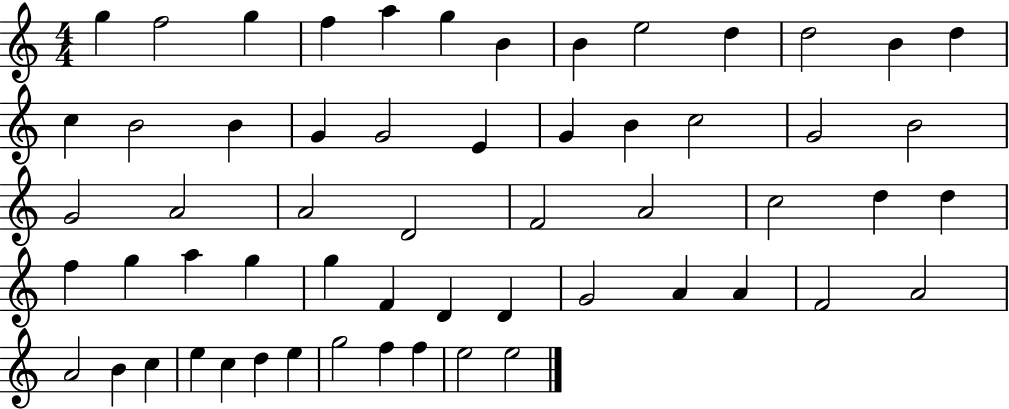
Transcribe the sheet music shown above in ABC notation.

X:1
T:
M:4/4
L:1/8
K:C
g2 f4 g2 | f2 a2 g2 B2 | B2 e4 d2 | d4 B2 d2 |
c2 B4 B2 | G2 G4 E2 | G2 B2 c4 | G4 B4 |
G4 A4 | A4 D4 | F4 A4 | c4 d2 d2 |
f2 g2 a2 g2 | g2 F2 D2 D2 | G4 A2 A2 | F4 A4 |
A4 B2 c2 | e2 c2 d2 e2 | g4 f2 f2 | e4 e4 |]